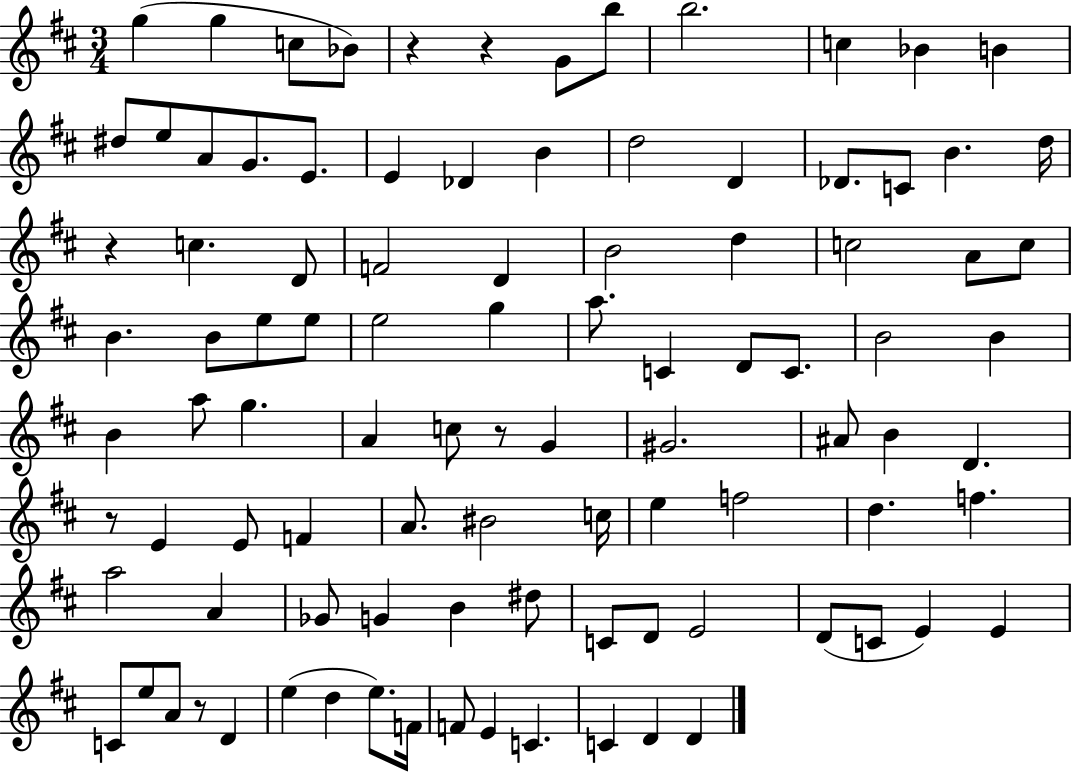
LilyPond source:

{
  \clef treble
  \numericTimeSignature
  \time 3/4
  \key d \major
  g''4( g''4 c''8 bes'8) | r4 r4 g'8 b''8 | b''2. | c''4 bes'4 b'4 | \break dis''8 e''8 a'8 g'8. e'8. | e'4 des'4 b'4 | d''2 d'4 | des'8. c'8 b'4. d''16 | \break r4 c''4. d'8 | f'2 d'4 | b'2 d''4 | c''2 a'8 c''8 | \break b'4. b'8 e''8 e''8 | e''2 g''4 | a''8. c'4 d'8 c'8. | b'2 b'4 | \break b'4 a''8 g''4. | a'4 c''8 r8 g'4 | gis'2. | ais'8 b'4 d'4. | \break r8 e'4 e'8 f'4 | a'8. bis'2 c''16 | e''4 f''2 | d''4. f''4. | \break a''2 a'4 | ges'8 g'4 b'4 dis''8 | c'8 d'8 e'2 | d'8( c'8 e'4) e'4 | \break c'8 e''8 a'8 r8 d'4 | e''4( d''4 e''8.) f'16 | f'8 e'4 c'4. | c'4 d'4 d'4 | \break \bar "|."
}